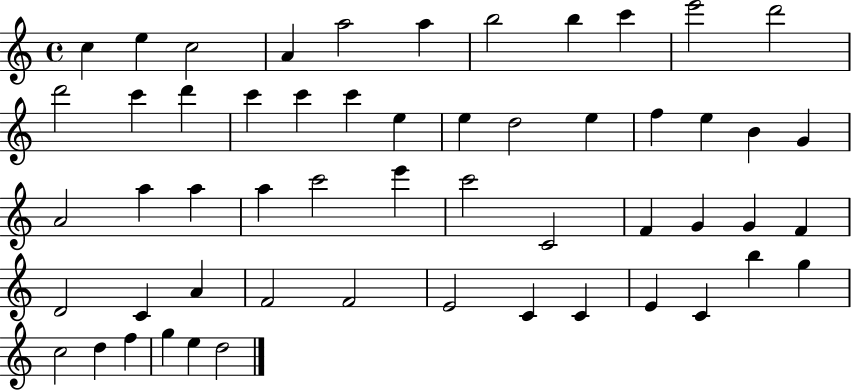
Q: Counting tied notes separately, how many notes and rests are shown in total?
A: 55